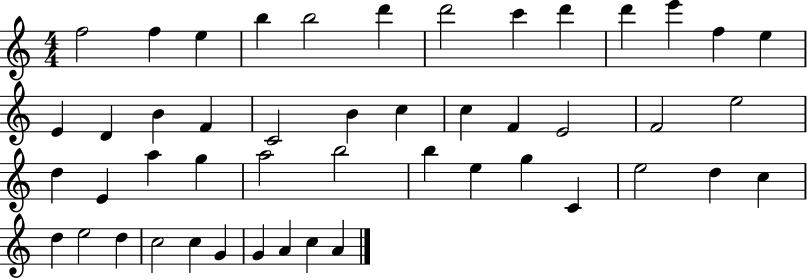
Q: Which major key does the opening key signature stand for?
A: C major